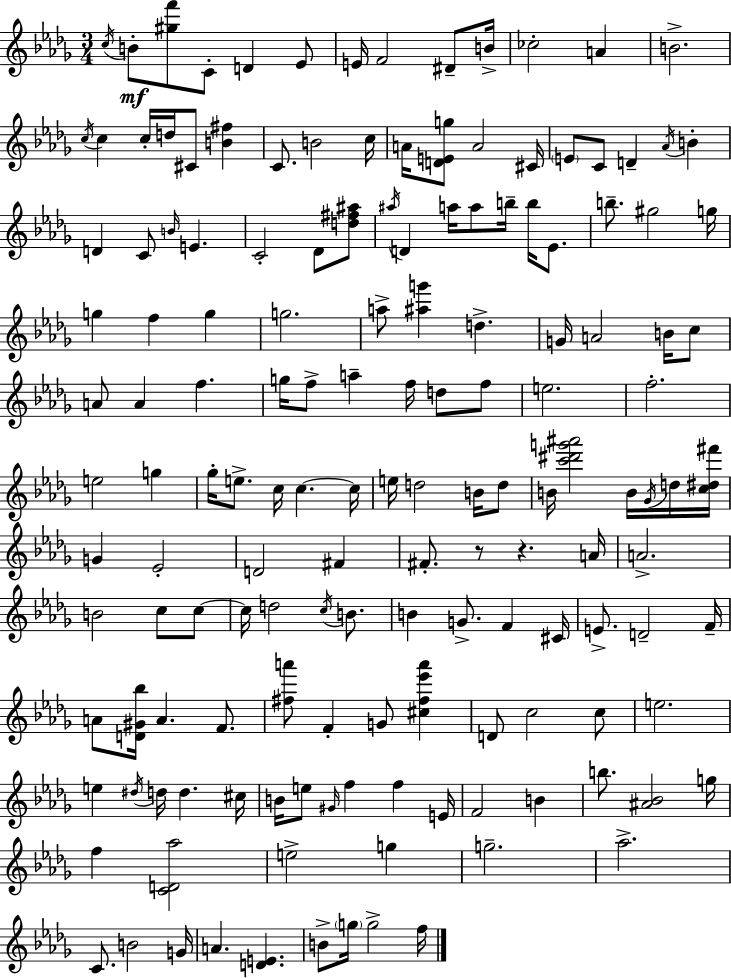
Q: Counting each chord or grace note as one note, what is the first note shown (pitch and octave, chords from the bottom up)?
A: C5